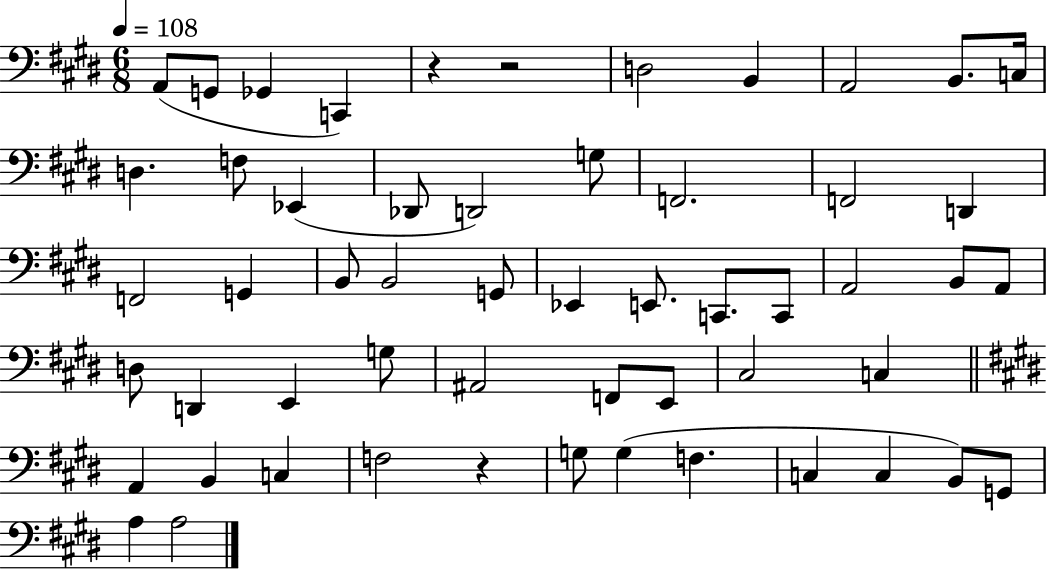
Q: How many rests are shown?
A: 3